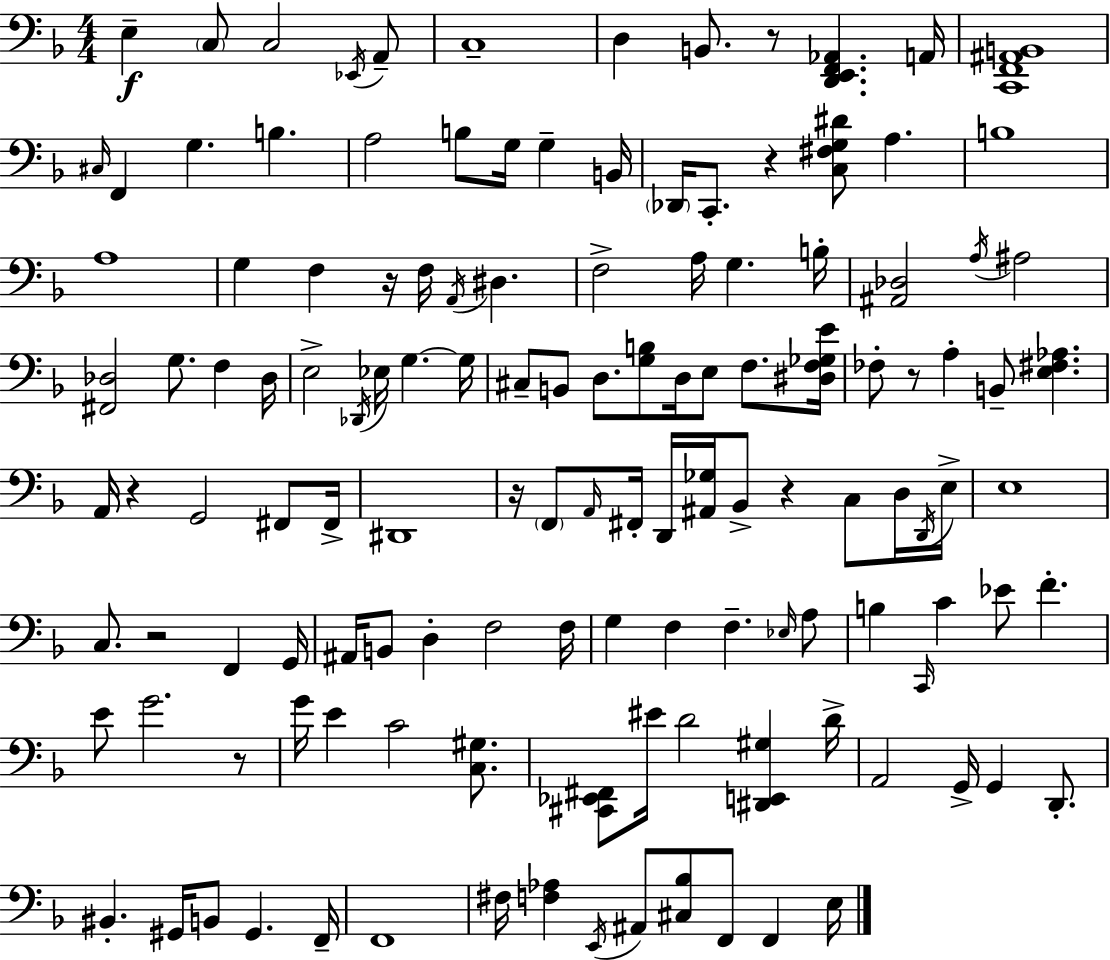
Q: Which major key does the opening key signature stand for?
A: F major